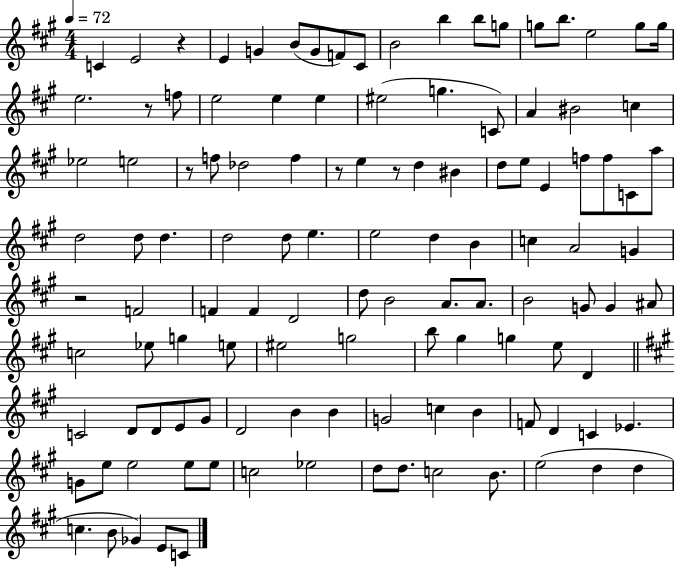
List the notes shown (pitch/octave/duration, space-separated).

C4/q E4/h R/q E4/q G4/q B4/e G4/e F4/e C#4/e B4/h B5/q B5/e G5/e G5/e B5/e. E5/h G5/e G5/s E5/h. R/e F5/e E5/h E5/q E5/q E#5/h G5/q. C4/e A4/q B#4/h C5/q Eb5/h E5/h R/e F5/e Db5/h F5/q R/e E5/q R/e D5/q B#4/q D5/e E5/e E4/q F5/e F5/e C4/e A5/e D5/h D5/e D5/q. D5/h D5/e E5/q. E5/h D5/q B4/q C5/q A4/h G4/q R/h F4/h F4/q F4/q D4/h D5/e B4/h A4/e. A4/e. B4/h G4/e G4/q A#4/e C5/h Eb5/e G5/q E5/e E#5/h G5/h B5/e G#5/q G5/q E5/e D4/q C4/h D4/e D4/e E4/e G#4/e D4/h B4/q B4/q G4/h C5/q B4/q F4/e D4/q C4/q Eb4/q. G4/e E5/e E5/h E5/e E5/e C5/h Eb5/h D5/e D5/e. C5/h B4/e. E5/h D5/q D5/q C5/q. B4/e Gb4/q E4/e C4/e